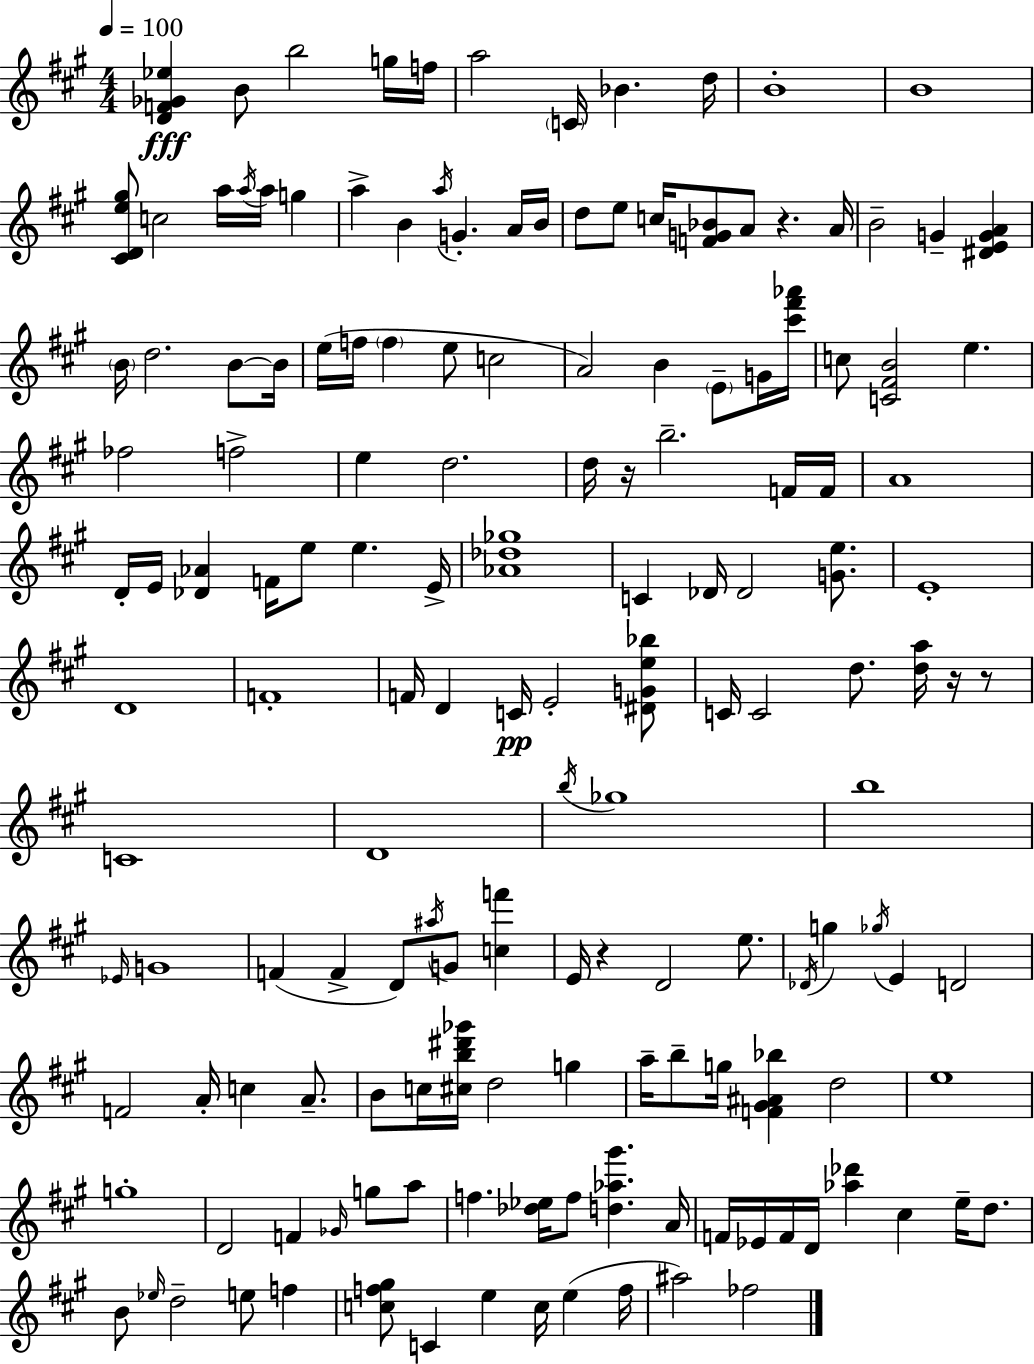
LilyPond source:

{
  \clef treble
  \numericTimeSignature
  \time 4/4
  \key a \major
  \tempo 4 = 100
  <d' f' ges' ees''>4\fff b'8 b''2 g''16 f''16 | a''2 \parenthesize c'16 bes'4. d''16 | b'1-. | b'1 | \break <cis' d' e'' gis''>8 c''2 a''16 \acciaccatura { a''16 } a''16 g''4 | a''4-> b'4 \acciaccatura { a''16 } g'4.-. a'16 b'16 | d''8 e''8 c''16 <f' g' bes'>8 a'8 r4. a'16 | b'2-- g'4-- <dis' e' g' a'>4 | \break \parenthesize b'16 d''2. b'8~ b'16 | e''16( f''16 \parenthesize f''4 e''8 c''2 | a'2) b'4 \parenthesize e'8-- g'16 <cis''' fis''' aes'''>16 | c''8 <c' fis' b'>2 e''4. | \break fes''2 f''2-> | e''4 d''2. | d''16 r16 b''2.-- f'16 f'16 | a'1 | \break d'16-. e'16 <des' aes'>4 f'16 e''8 e''4. e'16-> | <aes' des'' ges''>1 | c'4 des'16 des'2 <g' e''>8. | e'1-. | \break d'1 | f'1-. | f'16 d'4 c'16\pp e'2-. <dis' g' e'' bes''>8 | c'16 c'2 d''8. <d'' a''>16 r16 r8 | \break c'1 | d'1 | \acciaccatura { b''16 } ges''1 | b''1 | \break \grace { ees'16 } g'1 | f'4( f'4-> d'8) \acciaccatura { ais''16 } g'8 <c'' f'''>4 | e'16 r4 d'2 e''8. | \acciaccatura { des'16 } g''4 \acciaccatura { ges''16 } e'4 d'2 | \break f'2 a'16-. c''4 a'8.-- | b'8 c''16 <cis'' b'' dis''' ges'''>16 d''2 g''4 | a''16-- b''8-- g''16 <f' gis' ais' bes''>4 d''2 | e''1 | \break g''1-. | d'2 f'4 \grace { ges'16 } g''8 a''8 | f''4. <des'' ees''>16 f''8 <d'' aes'' gis'''>4. a'16 | f'16 ees'16 f'16 d'16 <aes'' des'''>4 cis''4 e''16-- d''8. | \break b'8 \grace { ees''16 } d''2-- e''8 f''4 | <c'' f'' gis''>8 c'4 e''4 c''16 e''4( f''16 | ais''2) fes''2 | \bar "|."
}